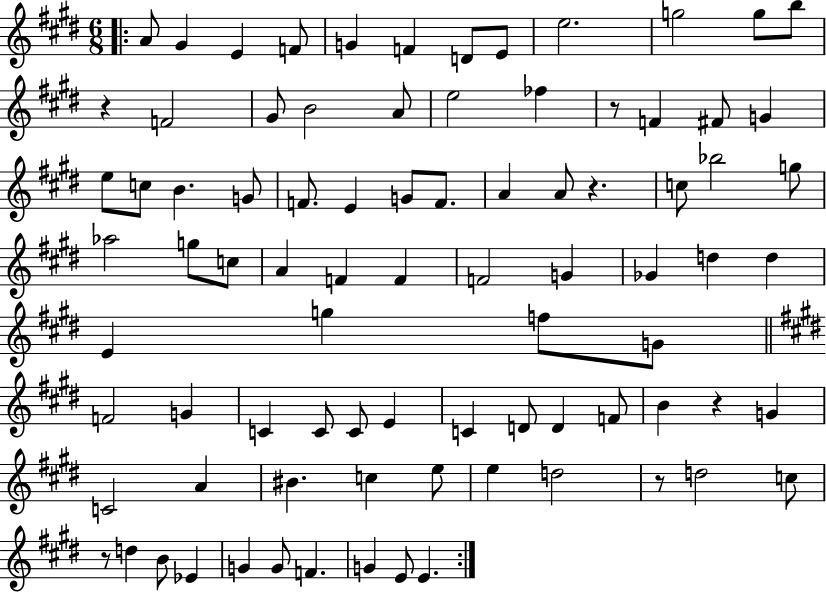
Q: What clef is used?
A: treble